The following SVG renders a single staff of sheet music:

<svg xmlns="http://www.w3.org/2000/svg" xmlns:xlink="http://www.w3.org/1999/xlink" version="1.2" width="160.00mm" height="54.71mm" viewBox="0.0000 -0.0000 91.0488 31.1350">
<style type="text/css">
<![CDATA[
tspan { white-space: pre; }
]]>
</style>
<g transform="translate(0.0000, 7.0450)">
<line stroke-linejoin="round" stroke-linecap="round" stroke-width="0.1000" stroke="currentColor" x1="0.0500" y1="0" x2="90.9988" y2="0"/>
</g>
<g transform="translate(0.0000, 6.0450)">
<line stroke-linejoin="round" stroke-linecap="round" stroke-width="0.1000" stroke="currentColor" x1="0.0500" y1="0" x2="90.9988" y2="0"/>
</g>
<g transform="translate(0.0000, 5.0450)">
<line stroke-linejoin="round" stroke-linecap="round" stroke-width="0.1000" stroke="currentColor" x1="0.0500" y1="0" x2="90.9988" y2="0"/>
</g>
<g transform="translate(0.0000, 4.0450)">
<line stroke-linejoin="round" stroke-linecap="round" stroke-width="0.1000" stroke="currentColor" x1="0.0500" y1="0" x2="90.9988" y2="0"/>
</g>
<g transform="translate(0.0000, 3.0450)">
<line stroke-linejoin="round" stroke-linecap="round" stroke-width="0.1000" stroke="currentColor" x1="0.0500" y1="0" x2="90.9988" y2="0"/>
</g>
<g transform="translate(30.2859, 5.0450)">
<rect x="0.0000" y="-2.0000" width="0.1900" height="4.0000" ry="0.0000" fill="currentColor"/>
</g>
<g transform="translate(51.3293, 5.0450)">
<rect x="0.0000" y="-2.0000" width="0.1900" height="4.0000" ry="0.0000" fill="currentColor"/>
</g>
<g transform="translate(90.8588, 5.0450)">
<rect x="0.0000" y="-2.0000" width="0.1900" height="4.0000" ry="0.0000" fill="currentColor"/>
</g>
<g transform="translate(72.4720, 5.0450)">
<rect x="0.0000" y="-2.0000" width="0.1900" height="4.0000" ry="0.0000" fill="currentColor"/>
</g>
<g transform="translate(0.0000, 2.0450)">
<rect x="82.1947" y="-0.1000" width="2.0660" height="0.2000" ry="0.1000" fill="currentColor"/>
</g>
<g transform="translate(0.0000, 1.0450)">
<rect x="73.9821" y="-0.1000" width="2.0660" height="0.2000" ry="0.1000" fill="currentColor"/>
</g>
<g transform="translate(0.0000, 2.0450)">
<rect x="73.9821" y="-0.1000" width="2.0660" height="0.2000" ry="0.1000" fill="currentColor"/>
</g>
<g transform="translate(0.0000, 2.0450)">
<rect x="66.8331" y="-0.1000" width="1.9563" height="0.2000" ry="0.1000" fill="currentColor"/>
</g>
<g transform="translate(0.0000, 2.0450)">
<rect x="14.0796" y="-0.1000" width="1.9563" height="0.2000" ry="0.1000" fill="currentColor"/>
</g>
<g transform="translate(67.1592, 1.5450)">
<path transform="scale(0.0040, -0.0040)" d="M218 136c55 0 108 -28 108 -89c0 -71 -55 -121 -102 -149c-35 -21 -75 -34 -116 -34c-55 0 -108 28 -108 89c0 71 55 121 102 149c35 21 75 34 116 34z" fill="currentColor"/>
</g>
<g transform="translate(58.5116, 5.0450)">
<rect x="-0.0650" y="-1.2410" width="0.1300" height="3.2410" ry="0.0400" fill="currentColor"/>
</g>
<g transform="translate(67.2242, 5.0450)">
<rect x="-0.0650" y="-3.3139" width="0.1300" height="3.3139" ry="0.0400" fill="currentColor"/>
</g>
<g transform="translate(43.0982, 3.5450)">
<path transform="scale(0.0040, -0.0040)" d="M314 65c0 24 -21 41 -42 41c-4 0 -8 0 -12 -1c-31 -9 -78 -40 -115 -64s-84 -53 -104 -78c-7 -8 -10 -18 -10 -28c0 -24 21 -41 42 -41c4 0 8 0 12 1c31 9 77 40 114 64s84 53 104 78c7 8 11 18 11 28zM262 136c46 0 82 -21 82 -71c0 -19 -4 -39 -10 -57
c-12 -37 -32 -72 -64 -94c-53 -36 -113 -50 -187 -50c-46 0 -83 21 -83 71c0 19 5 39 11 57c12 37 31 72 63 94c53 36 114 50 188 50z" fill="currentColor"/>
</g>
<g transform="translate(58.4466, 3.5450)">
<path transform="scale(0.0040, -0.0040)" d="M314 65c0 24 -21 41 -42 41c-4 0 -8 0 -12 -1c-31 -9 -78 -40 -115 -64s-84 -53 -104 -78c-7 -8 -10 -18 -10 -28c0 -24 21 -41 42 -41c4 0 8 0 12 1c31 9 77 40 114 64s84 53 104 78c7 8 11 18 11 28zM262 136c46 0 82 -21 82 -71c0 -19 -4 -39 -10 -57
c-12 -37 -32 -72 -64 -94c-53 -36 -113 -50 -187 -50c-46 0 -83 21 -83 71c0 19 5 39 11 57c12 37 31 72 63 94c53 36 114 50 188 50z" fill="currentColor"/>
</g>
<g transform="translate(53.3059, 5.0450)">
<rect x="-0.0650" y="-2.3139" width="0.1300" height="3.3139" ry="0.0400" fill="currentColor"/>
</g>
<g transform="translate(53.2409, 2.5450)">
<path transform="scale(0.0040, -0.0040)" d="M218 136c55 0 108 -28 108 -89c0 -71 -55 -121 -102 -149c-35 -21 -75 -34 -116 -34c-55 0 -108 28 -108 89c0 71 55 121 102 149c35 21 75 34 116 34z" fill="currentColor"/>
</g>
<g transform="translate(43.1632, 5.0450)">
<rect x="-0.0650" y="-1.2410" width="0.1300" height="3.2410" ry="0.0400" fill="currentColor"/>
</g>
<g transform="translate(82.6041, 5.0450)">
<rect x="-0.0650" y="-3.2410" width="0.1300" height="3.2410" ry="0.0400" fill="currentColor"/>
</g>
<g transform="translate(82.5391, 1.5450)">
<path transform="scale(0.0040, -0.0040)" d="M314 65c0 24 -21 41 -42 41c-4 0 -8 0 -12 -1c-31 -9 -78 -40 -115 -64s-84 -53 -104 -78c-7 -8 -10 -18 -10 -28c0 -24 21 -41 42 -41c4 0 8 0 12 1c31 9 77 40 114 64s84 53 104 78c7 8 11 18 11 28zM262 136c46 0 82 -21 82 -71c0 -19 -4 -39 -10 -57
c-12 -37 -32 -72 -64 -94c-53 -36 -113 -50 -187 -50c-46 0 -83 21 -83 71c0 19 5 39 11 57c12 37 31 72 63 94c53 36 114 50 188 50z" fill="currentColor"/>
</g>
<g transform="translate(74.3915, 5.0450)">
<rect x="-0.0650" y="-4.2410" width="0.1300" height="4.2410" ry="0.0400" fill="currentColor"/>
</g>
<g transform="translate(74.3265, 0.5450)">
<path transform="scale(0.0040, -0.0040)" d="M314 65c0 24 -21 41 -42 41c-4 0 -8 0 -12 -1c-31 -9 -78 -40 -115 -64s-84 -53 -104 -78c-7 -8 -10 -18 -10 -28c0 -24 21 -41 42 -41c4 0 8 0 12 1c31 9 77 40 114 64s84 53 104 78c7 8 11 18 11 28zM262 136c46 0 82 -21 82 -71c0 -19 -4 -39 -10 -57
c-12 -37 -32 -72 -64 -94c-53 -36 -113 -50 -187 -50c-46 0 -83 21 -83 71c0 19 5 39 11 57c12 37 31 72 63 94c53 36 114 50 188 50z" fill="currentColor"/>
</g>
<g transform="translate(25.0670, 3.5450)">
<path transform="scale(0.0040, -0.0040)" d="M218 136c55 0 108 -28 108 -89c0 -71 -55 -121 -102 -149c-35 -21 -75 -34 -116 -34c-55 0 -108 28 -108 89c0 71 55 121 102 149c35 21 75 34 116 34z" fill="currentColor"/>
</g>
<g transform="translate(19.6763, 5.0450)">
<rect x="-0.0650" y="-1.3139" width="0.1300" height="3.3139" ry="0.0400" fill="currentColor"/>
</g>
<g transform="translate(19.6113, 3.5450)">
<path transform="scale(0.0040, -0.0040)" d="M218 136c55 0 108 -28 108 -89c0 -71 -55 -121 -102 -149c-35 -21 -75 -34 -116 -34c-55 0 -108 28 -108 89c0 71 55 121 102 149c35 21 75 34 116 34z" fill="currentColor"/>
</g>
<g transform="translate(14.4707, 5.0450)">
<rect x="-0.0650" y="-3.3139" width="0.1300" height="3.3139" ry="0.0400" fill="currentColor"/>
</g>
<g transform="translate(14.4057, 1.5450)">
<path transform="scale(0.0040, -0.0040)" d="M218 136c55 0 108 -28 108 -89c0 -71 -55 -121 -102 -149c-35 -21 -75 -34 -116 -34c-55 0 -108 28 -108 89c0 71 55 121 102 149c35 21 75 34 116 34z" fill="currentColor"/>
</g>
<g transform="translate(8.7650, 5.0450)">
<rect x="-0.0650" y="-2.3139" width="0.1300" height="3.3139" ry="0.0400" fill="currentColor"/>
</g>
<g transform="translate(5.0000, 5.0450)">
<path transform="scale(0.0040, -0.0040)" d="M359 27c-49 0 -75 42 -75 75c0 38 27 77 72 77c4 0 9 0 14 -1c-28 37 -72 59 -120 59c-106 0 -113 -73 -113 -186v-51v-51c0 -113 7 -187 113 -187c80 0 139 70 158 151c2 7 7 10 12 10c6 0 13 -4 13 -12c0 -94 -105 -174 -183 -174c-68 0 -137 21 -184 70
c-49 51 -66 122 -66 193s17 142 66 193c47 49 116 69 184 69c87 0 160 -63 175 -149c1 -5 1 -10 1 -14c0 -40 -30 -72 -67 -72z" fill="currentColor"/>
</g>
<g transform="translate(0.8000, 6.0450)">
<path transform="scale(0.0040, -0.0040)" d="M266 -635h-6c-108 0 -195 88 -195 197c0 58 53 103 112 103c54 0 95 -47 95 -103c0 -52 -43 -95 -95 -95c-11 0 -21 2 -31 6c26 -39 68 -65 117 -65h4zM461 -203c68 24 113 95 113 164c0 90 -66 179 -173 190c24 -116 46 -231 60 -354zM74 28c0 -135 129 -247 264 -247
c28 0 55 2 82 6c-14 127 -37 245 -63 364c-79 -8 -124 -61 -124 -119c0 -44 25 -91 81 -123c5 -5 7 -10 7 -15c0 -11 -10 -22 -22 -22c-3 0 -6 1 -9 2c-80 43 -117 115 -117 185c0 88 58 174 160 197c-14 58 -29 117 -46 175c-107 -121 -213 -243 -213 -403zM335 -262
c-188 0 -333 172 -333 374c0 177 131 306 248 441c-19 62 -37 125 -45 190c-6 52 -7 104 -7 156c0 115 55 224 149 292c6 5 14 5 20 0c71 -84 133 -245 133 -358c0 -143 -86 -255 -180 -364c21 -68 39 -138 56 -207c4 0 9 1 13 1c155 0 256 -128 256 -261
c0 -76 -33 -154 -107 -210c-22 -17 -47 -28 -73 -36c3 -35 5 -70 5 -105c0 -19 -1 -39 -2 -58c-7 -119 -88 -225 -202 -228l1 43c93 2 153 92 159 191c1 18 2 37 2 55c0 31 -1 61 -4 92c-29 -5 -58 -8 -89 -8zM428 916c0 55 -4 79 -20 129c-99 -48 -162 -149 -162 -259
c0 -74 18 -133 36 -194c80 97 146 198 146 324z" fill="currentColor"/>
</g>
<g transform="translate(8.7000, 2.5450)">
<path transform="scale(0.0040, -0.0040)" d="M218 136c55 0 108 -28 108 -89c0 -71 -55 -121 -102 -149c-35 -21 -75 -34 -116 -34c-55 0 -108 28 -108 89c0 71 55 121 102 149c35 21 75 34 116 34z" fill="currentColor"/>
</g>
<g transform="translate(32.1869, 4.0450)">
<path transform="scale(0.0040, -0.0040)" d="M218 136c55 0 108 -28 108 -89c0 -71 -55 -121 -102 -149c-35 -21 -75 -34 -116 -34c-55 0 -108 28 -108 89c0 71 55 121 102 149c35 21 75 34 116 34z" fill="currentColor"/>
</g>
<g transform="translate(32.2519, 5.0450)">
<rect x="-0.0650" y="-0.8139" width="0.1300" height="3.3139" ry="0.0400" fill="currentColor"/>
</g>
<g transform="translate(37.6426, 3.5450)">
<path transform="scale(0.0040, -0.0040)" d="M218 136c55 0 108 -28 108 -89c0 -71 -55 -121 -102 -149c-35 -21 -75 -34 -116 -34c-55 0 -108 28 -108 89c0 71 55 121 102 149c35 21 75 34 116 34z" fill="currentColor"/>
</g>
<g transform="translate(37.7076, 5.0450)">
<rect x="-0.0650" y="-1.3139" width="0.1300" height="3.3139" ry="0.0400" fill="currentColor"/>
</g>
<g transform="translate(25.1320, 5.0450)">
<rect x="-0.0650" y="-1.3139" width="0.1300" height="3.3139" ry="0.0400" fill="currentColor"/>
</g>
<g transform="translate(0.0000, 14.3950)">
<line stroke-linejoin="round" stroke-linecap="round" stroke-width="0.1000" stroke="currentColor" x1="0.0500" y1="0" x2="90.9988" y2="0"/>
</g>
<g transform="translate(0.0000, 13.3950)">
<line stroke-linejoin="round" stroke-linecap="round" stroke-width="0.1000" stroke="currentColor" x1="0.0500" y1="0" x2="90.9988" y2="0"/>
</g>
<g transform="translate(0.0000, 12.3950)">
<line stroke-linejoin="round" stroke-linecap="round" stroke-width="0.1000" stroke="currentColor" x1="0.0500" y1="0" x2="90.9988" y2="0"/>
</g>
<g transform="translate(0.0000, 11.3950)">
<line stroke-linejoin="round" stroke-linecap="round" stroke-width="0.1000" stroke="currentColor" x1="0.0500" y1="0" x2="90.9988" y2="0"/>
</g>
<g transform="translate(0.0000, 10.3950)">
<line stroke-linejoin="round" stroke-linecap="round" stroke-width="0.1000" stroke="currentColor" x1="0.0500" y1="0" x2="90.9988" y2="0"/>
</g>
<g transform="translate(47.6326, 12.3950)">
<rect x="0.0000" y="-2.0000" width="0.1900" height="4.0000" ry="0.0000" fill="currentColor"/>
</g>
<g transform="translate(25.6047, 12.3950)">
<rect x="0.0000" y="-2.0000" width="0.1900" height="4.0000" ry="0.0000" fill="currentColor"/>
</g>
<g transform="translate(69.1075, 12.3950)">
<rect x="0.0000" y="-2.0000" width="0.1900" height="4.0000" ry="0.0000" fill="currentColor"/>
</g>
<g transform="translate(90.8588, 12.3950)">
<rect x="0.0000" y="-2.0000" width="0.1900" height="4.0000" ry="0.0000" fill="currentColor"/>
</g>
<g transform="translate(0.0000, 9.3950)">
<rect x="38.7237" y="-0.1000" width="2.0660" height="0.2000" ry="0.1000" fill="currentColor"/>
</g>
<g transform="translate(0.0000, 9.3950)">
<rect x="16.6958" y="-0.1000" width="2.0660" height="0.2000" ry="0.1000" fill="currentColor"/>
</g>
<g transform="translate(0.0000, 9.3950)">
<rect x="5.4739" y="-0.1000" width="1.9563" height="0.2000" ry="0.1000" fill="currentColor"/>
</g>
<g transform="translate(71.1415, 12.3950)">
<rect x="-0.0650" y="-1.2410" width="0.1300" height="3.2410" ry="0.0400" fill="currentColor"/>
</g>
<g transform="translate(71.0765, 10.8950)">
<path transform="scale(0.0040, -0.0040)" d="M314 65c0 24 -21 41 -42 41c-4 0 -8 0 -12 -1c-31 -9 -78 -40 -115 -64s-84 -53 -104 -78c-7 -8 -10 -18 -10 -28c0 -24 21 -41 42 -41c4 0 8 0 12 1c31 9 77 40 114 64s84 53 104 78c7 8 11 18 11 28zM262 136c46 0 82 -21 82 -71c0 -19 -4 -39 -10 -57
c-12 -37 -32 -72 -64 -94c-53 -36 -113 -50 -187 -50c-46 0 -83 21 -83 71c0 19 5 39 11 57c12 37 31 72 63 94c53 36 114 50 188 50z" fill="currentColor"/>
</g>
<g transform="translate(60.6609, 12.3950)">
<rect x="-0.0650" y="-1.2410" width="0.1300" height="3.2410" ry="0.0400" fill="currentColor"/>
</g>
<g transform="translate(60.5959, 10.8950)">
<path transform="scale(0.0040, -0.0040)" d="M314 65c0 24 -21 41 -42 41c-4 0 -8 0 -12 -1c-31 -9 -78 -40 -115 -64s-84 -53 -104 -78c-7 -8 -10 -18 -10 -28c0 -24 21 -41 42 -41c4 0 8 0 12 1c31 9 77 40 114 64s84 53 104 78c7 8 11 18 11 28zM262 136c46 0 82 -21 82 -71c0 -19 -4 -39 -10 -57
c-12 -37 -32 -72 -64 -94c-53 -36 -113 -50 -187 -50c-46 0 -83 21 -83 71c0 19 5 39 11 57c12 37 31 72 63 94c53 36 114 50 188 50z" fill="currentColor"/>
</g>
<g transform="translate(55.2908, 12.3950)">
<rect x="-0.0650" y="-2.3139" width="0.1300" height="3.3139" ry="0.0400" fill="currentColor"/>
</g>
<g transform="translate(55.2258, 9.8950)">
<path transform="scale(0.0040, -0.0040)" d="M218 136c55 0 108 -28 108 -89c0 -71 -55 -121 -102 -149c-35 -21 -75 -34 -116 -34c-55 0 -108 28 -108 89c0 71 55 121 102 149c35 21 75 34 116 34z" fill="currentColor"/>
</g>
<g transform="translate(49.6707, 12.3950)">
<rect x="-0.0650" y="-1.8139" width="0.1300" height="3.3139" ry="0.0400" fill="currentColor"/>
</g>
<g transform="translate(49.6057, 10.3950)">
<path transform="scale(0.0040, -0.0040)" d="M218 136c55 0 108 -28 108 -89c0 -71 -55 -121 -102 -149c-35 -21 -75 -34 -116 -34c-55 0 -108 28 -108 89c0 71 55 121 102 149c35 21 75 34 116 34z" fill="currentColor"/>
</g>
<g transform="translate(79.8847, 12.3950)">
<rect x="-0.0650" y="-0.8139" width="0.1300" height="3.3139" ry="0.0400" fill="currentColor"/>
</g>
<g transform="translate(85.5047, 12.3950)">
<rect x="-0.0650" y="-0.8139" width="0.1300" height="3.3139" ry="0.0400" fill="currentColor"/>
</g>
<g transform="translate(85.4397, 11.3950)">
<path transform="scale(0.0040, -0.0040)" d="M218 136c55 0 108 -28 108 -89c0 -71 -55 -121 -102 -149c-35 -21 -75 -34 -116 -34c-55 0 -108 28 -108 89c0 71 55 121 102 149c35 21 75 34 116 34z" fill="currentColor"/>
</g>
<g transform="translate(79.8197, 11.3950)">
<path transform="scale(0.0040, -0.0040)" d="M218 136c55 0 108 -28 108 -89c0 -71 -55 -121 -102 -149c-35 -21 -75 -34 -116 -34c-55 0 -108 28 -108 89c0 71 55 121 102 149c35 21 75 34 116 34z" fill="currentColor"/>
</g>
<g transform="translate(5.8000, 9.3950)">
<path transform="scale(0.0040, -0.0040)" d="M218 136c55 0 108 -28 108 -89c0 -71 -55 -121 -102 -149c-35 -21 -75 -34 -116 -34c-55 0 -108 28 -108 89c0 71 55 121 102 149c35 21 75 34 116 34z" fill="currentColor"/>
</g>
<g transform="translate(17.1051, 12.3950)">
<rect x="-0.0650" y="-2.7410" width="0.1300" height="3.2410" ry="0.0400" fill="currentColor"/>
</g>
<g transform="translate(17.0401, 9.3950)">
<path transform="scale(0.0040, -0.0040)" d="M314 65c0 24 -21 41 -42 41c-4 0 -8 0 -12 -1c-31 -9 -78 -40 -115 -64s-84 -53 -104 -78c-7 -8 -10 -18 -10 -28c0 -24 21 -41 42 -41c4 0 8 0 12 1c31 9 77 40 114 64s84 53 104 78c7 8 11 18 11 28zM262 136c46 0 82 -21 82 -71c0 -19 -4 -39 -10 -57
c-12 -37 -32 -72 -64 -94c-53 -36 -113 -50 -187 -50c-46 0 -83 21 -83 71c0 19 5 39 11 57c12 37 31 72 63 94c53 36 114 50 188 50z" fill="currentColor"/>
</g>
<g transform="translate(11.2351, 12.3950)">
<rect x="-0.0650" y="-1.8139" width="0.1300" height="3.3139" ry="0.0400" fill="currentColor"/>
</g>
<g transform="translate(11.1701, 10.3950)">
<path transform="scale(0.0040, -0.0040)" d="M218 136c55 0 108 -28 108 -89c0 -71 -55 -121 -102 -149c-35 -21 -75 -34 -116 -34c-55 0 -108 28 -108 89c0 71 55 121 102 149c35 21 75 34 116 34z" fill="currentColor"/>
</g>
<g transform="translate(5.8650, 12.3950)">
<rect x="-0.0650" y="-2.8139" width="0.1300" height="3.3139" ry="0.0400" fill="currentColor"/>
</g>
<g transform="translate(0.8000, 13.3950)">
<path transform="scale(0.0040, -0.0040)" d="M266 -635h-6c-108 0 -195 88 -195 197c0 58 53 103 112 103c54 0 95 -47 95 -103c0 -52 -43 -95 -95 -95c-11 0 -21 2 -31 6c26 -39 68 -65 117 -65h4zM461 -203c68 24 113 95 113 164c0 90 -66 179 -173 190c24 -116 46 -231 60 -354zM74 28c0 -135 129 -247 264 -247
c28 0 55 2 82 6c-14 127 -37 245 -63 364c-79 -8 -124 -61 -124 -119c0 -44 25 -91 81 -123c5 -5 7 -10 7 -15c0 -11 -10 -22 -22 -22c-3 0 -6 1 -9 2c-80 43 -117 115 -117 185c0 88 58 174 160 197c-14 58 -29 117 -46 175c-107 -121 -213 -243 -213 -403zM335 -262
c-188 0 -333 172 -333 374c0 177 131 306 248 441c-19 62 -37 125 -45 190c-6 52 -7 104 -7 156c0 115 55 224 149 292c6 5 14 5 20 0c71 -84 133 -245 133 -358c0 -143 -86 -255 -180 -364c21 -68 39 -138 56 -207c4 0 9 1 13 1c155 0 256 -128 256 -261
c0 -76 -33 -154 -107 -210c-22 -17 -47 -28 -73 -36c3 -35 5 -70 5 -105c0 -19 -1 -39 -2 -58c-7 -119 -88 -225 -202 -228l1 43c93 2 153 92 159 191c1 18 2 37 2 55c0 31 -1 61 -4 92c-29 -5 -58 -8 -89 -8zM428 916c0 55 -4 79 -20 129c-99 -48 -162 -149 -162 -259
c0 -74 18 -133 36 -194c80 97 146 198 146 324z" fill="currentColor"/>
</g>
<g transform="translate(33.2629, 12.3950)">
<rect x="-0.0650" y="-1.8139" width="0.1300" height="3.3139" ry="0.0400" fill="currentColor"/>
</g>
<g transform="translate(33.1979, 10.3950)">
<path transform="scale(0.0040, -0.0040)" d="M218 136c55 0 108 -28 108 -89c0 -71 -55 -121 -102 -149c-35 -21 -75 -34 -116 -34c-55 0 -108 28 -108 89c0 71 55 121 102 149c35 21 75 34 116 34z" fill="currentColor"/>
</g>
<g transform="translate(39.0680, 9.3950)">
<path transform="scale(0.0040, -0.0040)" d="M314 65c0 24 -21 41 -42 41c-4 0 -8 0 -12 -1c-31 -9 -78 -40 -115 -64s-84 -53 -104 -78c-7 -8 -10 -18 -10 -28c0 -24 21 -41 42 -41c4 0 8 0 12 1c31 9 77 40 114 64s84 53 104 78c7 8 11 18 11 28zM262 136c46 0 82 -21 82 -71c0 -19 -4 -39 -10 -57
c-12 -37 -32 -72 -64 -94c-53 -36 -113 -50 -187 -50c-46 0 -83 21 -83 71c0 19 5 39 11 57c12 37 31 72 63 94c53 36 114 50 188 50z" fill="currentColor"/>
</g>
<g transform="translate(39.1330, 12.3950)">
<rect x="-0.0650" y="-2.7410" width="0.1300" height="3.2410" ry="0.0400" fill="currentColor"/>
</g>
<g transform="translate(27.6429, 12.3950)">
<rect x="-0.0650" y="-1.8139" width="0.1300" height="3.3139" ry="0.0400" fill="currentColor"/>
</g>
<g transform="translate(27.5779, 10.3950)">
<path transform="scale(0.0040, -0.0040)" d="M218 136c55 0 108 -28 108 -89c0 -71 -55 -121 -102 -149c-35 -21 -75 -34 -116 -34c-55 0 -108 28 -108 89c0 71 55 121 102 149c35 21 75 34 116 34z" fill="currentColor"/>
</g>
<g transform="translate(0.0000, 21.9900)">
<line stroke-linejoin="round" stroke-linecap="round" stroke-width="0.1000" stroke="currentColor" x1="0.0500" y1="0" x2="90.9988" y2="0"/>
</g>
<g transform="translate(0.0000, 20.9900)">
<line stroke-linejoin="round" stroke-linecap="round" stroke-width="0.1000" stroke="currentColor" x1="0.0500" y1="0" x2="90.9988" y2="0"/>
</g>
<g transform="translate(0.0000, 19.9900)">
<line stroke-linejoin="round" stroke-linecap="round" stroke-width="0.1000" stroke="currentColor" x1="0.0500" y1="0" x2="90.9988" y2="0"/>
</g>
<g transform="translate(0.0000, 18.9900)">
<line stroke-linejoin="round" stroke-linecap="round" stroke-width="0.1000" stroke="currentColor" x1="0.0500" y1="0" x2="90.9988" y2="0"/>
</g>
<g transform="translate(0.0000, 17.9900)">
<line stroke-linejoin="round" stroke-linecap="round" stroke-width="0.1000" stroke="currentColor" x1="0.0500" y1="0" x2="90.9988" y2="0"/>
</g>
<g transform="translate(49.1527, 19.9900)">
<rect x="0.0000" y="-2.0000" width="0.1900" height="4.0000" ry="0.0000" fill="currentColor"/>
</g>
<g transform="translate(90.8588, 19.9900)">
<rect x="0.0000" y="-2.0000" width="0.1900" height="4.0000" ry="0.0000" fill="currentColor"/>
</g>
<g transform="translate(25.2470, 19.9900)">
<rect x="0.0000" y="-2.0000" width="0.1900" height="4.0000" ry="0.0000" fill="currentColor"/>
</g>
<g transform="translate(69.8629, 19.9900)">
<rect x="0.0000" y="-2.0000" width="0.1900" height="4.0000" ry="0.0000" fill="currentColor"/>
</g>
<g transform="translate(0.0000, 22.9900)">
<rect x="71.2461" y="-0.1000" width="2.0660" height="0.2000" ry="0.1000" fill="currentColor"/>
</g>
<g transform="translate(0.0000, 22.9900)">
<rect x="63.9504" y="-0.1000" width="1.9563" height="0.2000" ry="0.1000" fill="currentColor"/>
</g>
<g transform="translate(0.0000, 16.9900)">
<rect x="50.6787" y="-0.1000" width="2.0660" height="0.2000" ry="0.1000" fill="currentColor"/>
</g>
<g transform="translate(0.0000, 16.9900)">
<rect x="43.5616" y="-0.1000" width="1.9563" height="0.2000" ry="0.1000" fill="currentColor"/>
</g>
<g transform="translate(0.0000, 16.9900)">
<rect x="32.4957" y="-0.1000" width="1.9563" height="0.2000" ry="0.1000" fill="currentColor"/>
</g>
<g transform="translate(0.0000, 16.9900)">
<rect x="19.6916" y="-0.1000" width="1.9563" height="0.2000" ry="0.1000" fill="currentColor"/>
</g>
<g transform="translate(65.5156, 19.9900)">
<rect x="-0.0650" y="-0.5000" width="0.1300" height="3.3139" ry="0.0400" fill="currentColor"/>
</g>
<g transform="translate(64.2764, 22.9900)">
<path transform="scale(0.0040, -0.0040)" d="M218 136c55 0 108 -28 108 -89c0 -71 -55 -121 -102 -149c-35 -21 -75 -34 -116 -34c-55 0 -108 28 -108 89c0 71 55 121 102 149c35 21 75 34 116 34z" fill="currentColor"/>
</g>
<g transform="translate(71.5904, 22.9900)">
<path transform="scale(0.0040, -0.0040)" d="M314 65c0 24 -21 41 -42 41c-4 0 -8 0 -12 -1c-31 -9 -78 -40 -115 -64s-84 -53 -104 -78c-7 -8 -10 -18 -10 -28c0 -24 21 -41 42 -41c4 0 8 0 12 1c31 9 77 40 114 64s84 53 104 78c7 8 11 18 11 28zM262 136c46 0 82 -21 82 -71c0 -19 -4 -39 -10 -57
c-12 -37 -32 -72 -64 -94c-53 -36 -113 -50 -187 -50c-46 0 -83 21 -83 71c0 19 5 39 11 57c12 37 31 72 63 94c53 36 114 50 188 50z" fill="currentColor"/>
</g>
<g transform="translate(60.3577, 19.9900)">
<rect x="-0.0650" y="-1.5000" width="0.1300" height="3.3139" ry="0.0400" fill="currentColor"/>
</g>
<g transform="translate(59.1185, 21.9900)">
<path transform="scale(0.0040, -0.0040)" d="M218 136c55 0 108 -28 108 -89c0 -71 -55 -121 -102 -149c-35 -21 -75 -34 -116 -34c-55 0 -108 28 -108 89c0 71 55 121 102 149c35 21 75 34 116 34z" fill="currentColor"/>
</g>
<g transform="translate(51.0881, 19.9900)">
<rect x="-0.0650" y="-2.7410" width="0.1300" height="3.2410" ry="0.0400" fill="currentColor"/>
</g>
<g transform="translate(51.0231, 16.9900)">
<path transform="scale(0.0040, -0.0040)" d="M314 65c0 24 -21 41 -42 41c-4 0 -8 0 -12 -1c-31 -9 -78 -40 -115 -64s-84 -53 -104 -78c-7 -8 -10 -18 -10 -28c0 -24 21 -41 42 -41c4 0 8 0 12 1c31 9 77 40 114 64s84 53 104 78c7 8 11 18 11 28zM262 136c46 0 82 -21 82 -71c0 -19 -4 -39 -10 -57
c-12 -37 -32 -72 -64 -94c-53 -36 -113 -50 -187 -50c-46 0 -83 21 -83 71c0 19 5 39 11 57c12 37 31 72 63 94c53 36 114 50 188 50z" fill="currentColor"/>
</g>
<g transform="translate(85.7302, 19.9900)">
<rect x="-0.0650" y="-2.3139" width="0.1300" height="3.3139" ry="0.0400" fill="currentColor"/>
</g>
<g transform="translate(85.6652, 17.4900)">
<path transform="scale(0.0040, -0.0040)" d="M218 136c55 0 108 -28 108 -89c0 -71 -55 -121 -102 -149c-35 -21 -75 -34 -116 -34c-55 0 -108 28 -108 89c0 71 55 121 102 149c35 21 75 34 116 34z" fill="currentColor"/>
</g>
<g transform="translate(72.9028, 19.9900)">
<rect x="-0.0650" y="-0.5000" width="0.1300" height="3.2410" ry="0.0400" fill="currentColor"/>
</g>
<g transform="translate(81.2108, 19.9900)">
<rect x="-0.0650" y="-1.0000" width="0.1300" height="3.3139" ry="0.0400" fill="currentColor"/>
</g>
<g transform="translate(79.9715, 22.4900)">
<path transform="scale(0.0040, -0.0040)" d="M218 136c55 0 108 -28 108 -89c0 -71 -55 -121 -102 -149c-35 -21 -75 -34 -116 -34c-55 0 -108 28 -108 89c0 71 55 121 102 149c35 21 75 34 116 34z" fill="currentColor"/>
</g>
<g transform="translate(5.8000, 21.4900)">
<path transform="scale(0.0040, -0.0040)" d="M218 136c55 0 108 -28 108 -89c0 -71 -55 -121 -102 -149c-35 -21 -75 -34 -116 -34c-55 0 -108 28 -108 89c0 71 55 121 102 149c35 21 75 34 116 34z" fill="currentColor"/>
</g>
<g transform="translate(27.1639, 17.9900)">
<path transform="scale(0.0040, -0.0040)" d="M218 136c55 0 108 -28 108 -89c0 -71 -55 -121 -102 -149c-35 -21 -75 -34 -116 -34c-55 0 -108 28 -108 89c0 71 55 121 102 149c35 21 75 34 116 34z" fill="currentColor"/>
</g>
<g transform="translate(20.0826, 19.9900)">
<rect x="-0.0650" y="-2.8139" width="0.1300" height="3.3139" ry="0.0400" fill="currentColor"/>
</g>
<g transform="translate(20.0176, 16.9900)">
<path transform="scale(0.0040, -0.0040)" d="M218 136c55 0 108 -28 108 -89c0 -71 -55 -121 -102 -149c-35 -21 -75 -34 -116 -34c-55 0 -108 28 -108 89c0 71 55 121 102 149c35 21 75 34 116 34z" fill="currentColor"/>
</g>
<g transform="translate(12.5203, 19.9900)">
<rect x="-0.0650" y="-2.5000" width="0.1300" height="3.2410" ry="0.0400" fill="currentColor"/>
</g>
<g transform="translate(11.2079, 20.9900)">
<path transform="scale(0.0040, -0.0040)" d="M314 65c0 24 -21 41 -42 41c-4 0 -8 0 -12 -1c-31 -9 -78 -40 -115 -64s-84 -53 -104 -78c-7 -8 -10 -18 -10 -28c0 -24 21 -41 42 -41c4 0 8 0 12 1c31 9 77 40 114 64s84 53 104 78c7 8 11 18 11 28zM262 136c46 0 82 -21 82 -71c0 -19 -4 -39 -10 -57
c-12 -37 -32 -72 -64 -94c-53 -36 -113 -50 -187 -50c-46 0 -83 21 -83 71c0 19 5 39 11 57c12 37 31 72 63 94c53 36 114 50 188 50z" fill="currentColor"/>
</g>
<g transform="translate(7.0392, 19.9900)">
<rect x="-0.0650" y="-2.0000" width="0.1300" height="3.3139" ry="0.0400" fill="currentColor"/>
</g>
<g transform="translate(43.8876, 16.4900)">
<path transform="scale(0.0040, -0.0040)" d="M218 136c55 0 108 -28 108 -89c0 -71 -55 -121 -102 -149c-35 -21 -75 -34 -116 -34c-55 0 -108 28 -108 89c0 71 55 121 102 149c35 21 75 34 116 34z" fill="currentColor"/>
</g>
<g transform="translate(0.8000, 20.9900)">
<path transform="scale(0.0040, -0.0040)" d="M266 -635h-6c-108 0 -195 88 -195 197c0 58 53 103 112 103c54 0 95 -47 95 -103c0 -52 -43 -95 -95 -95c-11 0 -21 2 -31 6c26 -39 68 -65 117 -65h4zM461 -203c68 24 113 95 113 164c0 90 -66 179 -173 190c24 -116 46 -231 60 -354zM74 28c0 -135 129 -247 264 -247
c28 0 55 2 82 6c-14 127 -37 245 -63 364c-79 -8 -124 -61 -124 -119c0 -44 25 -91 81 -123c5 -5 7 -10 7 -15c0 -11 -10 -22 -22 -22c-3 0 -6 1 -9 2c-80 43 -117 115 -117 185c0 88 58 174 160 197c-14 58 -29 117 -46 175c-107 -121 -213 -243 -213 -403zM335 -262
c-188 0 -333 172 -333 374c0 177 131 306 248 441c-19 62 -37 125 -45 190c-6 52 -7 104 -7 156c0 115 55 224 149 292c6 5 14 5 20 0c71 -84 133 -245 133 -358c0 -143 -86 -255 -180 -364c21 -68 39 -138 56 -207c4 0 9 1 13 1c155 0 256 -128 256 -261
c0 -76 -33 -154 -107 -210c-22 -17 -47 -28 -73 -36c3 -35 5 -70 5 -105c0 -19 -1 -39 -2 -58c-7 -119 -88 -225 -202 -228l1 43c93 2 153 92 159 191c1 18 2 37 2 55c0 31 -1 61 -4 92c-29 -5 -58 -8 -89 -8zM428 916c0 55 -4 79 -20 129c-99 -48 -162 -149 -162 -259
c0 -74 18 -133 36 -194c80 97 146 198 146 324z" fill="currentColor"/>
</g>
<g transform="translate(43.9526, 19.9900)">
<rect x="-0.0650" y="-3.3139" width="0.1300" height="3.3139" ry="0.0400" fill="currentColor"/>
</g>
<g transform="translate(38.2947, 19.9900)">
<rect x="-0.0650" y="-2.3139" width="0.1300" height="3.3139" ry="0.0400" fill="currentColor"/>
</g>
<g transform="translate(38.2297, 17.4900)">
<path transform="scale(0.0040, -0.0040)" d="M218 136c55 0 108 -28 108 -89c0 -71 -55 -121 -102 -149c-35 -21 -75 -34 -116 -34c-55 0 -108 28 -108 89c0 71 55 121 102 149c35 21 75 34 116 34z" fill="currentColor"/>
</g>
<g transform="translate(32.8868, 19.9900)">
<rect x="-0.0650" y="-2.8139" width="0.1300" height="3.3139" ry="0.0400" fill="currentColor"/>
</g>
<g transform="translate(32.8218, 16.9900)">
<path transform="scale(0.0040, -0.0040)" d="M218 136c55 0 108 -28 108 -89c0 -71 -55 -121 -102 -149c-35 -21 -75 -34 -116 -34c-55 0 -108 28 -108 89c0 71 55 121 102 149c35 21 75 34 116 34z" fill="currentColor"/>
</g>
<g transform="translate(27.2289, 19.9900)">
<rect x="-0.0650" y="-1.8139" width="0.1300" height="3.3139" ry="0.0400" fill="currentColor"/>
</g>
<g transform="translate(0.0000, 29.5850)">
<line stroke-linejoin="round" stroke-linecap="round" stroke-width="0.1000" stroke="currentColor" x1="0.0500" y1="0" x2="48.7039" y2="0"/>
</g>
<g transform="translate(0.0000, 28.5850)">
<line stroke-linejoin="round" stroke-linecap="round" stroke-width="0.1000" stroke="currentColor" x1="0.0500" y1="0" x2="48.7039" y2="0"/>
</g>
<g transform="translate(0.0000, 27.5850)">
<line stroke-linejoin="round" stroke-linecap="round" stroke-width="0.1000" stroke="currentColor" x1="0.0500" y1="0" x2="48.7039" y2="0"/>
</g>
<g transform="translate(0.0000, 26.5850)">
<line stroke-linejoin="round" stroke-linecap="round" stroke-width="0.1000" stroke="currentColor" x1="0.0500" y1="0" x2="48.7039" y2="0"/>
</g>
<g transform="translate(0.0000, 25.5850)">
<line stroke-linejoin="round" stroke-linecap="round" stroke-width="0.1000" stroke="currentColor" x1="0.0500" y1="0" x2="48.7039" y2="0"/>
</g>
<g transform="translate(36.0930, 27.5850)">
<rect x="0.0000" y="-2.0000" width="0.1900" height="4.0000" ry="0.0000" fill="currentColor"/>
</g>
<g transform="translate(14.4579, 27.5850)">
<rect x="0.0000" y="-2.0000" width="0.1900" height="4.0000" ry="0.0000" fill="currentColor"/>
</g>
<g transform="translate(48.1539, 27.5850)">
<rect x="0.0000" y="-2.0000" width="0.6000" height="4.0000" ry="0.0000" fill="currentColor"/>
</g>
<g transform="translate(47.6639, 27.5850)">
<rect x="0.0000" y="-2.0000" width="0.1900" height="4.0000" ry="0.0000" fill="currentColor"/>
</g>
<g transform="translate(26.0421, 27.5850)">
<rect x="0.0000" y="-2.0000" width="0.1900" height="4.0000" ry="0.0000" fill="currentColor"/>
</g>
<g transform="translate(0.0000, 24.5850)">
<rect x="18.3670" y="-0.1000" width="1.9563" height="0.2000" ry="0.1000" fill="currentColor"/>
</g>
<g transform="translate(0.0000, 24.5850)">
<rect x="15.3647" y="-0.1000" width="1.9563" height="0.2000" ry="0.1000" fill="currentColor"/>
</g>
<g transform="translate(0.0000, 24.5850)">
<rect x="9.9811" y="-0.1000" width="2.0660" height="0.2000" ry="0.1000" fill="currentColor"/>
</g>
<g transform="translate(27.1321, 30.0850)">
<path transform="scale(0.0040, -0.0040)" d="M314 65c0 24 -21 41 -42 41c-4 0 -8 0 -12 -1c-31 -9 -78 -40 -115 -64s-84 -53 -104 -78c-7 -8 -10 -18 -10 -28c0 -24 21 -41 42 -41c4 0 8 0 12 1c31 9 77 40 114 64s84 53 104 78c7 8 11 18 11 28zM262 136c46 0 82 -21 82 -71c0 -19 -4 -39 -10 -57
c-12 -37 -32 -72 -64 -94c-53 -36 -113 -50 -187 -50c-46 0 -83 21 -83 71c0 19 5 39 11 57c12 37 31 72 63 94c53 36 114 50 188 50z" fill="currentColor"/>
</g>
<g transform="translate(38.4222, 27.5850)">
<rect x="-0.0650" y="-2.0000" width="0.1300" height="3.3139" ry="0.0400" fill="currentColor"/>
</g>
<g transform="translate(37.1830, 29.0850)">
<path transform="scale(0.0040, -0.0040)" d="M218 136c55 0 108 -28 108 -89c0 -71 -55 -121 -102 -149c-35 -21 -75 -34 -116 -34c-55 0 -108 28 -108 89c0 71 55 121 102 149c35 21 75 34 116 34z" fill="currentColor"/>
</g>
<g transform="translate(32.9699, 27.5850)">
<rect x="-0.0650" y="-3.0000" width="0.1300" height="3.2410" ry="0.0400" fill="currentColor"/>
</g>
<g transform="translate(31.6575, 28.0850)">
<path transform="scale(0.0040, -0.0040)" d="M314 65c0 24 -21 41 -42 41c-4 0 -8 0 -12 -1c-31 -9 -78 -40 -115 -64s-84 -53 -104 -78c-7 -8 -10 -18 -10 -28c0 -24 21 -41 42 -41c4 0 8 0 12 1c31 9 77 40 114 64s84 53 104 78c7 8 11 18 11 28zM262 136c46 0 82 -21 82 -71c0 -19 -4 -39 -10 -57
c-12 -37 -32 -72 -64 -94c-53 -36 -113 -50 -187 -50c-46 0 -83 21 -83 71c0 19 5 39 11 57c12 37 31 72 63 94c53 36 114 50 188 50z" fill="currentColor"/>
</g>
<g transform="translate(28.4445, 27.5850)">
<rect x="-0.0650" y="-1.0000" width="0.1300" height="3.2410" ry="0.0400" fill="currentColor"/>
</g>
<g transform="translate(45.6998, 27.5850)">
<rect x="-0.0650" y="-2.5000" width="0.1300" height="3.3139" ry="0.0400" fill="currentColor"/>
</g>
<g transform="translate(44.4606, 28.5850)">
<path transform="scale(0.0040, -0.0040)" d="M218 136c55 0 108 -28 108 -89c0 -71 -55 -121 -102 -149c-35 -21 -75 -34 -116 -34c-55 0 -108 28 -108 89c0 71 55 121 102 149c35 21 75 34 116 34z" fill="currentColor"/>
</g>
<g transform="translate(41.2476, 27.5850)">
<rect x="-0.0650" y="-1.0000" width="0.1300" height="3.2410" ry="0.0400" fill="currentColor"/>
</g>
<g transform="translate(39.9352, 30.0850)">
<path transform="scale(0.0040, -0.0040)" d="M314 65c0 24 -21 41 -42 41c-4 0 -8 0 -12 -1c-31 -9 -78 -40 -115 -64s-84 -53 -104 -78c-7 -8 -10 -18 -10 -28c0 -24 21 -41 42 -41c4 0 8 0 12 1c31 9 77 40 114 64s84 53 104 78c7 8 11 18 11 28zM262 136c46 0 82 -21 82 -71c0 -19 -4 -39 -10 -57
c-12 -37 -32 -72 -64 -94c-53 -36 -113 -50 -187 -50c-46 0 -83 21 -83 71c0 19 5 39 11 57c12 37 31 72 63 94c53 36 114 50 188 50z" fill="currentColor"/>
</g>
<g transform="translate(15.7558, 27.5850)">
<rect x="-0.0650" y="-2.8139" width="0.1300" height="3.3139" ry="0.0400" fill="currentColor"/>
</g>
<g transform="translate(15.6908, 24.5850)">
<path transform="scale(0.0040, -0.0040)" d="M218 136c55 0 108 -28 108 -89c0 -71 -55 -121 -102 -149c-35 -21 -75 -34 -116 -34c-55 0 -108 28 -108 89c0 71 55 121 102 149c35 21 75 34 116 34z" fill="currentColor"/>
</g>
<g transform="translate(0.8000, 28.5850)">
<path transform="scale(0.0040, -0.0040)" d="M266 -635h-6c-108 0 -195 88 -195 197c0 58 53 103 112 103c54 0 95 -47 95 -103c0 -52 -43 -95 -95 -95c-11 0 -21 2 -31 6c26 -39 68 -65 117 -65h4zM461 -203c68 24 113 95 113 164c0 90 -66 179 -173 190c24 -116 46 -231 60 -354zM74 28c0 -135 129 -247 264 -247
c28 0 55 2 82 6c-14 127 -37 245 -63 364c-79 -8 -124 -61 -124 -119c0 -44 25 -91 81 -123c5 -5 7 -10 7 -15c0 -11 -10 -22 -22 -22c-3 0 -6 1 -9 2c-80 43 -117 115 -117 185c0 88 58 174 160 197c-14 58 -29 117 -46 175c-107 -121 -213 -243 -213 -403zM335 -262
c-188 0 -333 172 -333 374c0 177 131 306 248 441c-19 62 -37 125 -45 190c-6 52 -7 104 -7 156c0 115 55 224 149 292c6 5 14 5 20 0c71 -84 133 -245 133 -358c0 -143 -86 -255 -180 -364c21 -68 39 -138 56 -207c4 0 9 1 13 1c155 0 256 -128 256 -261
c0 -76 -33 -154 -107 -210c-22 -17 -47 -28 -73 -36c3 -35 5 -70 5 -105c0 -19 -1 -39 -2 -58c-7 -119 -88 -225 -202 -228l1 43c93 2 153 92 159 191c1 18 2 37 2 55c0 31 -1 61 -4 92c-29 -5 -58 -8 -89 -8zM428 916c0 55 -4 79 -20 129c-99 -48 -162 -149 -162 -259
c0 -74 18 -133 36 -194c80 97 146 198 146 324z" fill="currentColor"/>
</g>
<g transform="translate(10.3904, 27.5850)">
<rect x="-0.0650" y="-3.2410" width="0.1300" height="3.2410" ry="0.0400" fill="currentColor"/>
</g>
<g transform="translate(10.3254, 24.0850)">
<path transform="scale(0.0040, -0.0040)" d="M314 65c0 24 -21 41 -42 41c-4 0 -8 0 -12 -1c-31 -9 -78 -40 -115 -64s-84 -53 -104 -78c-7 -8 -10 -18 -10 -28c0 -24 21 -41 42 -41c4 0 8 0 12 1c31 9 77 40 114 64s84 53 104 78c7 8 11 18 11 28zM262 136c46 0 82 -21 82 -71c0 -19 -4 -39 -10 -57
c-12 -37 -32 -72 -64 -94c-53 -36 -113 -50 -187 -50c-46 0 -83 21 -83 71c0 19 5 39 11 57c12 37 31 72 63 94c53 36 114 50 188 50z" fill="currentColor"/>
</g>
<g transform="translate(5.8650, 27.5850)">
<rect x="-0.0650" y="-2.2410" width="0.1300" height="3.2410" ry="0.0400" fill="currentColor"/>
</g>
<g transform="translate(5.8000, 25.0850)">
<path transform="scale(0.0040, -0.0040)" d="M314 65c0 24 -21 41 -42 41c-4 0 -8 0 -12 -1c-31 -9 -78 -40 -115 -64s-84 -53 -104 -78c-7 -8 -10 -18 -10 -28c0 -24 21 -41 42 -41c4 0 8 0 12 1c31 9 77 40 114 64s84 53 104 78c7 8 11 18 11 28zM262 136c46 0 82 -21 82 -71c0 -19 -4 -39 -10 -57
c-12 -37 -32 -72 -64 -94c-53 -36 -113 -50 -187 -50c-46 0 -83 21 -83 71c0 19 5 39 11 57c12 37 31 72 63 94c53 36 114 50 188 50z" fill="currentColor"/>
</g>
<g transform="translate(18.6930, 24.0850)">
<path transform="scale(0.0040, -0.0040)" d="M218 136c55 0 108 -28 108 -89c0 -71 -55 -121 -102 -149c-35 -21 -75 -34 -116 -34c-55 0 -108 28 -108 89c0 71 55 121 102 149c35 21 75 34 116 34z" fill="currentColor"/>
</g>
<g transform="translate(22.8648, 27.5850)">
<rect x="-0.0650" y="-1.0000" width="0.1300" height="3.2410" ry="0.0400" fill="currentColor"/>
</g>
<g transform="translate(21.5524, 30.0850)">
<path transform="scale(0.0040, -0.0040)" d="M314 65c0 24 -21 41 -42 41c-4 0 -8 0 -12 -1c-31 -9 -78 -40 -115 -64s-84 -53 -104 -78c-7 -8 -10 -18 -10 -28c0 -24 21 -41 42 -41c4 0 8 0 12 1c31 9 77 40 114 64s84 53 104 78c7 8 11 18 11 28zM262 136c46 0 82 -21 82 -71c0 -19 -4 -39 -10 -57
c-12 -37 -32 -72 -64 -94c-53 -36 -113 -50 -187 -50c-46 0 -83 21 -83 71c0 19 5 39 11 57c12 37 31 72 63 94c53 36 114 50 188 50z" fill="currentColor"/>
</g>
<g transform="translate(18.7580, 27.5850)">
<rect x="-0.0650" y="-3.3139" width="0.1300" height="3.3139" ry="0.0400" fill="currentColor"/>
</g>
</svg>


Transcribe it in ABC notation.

X:1
T:
M:C
L:1/8
K:C
g2 b2 e2 e2 | d2 e2 e4 | g2 e4 b2 | d'4 b4 |
a2 f2 a4 | f2 f2 a4 | f2 g2 e4 | e4 d2 d2 |
F2 G4 a2 | f2 a2 g2 b2 | a4 E2 C2 | C4 D2 g2 |
g4 b4 | a2 b2 D4 | D4 A4 | F2 D4 G2 |]